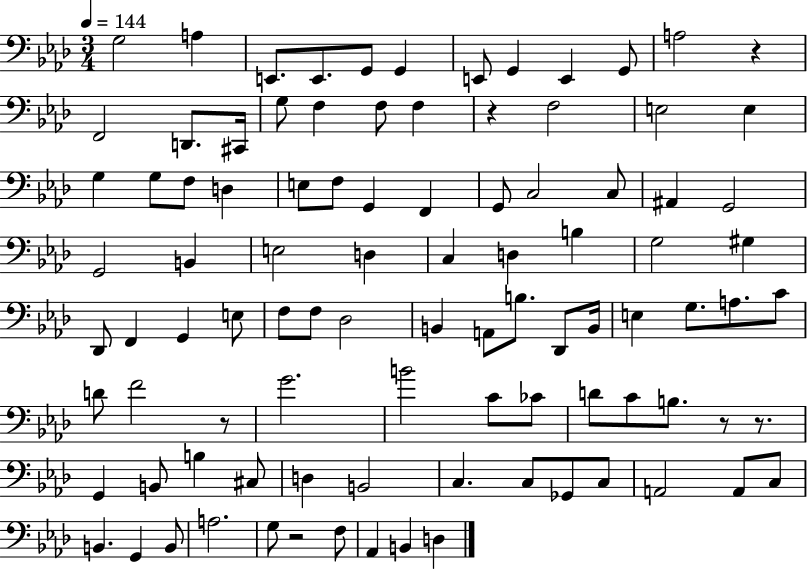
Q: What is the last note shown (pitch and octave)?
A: D3